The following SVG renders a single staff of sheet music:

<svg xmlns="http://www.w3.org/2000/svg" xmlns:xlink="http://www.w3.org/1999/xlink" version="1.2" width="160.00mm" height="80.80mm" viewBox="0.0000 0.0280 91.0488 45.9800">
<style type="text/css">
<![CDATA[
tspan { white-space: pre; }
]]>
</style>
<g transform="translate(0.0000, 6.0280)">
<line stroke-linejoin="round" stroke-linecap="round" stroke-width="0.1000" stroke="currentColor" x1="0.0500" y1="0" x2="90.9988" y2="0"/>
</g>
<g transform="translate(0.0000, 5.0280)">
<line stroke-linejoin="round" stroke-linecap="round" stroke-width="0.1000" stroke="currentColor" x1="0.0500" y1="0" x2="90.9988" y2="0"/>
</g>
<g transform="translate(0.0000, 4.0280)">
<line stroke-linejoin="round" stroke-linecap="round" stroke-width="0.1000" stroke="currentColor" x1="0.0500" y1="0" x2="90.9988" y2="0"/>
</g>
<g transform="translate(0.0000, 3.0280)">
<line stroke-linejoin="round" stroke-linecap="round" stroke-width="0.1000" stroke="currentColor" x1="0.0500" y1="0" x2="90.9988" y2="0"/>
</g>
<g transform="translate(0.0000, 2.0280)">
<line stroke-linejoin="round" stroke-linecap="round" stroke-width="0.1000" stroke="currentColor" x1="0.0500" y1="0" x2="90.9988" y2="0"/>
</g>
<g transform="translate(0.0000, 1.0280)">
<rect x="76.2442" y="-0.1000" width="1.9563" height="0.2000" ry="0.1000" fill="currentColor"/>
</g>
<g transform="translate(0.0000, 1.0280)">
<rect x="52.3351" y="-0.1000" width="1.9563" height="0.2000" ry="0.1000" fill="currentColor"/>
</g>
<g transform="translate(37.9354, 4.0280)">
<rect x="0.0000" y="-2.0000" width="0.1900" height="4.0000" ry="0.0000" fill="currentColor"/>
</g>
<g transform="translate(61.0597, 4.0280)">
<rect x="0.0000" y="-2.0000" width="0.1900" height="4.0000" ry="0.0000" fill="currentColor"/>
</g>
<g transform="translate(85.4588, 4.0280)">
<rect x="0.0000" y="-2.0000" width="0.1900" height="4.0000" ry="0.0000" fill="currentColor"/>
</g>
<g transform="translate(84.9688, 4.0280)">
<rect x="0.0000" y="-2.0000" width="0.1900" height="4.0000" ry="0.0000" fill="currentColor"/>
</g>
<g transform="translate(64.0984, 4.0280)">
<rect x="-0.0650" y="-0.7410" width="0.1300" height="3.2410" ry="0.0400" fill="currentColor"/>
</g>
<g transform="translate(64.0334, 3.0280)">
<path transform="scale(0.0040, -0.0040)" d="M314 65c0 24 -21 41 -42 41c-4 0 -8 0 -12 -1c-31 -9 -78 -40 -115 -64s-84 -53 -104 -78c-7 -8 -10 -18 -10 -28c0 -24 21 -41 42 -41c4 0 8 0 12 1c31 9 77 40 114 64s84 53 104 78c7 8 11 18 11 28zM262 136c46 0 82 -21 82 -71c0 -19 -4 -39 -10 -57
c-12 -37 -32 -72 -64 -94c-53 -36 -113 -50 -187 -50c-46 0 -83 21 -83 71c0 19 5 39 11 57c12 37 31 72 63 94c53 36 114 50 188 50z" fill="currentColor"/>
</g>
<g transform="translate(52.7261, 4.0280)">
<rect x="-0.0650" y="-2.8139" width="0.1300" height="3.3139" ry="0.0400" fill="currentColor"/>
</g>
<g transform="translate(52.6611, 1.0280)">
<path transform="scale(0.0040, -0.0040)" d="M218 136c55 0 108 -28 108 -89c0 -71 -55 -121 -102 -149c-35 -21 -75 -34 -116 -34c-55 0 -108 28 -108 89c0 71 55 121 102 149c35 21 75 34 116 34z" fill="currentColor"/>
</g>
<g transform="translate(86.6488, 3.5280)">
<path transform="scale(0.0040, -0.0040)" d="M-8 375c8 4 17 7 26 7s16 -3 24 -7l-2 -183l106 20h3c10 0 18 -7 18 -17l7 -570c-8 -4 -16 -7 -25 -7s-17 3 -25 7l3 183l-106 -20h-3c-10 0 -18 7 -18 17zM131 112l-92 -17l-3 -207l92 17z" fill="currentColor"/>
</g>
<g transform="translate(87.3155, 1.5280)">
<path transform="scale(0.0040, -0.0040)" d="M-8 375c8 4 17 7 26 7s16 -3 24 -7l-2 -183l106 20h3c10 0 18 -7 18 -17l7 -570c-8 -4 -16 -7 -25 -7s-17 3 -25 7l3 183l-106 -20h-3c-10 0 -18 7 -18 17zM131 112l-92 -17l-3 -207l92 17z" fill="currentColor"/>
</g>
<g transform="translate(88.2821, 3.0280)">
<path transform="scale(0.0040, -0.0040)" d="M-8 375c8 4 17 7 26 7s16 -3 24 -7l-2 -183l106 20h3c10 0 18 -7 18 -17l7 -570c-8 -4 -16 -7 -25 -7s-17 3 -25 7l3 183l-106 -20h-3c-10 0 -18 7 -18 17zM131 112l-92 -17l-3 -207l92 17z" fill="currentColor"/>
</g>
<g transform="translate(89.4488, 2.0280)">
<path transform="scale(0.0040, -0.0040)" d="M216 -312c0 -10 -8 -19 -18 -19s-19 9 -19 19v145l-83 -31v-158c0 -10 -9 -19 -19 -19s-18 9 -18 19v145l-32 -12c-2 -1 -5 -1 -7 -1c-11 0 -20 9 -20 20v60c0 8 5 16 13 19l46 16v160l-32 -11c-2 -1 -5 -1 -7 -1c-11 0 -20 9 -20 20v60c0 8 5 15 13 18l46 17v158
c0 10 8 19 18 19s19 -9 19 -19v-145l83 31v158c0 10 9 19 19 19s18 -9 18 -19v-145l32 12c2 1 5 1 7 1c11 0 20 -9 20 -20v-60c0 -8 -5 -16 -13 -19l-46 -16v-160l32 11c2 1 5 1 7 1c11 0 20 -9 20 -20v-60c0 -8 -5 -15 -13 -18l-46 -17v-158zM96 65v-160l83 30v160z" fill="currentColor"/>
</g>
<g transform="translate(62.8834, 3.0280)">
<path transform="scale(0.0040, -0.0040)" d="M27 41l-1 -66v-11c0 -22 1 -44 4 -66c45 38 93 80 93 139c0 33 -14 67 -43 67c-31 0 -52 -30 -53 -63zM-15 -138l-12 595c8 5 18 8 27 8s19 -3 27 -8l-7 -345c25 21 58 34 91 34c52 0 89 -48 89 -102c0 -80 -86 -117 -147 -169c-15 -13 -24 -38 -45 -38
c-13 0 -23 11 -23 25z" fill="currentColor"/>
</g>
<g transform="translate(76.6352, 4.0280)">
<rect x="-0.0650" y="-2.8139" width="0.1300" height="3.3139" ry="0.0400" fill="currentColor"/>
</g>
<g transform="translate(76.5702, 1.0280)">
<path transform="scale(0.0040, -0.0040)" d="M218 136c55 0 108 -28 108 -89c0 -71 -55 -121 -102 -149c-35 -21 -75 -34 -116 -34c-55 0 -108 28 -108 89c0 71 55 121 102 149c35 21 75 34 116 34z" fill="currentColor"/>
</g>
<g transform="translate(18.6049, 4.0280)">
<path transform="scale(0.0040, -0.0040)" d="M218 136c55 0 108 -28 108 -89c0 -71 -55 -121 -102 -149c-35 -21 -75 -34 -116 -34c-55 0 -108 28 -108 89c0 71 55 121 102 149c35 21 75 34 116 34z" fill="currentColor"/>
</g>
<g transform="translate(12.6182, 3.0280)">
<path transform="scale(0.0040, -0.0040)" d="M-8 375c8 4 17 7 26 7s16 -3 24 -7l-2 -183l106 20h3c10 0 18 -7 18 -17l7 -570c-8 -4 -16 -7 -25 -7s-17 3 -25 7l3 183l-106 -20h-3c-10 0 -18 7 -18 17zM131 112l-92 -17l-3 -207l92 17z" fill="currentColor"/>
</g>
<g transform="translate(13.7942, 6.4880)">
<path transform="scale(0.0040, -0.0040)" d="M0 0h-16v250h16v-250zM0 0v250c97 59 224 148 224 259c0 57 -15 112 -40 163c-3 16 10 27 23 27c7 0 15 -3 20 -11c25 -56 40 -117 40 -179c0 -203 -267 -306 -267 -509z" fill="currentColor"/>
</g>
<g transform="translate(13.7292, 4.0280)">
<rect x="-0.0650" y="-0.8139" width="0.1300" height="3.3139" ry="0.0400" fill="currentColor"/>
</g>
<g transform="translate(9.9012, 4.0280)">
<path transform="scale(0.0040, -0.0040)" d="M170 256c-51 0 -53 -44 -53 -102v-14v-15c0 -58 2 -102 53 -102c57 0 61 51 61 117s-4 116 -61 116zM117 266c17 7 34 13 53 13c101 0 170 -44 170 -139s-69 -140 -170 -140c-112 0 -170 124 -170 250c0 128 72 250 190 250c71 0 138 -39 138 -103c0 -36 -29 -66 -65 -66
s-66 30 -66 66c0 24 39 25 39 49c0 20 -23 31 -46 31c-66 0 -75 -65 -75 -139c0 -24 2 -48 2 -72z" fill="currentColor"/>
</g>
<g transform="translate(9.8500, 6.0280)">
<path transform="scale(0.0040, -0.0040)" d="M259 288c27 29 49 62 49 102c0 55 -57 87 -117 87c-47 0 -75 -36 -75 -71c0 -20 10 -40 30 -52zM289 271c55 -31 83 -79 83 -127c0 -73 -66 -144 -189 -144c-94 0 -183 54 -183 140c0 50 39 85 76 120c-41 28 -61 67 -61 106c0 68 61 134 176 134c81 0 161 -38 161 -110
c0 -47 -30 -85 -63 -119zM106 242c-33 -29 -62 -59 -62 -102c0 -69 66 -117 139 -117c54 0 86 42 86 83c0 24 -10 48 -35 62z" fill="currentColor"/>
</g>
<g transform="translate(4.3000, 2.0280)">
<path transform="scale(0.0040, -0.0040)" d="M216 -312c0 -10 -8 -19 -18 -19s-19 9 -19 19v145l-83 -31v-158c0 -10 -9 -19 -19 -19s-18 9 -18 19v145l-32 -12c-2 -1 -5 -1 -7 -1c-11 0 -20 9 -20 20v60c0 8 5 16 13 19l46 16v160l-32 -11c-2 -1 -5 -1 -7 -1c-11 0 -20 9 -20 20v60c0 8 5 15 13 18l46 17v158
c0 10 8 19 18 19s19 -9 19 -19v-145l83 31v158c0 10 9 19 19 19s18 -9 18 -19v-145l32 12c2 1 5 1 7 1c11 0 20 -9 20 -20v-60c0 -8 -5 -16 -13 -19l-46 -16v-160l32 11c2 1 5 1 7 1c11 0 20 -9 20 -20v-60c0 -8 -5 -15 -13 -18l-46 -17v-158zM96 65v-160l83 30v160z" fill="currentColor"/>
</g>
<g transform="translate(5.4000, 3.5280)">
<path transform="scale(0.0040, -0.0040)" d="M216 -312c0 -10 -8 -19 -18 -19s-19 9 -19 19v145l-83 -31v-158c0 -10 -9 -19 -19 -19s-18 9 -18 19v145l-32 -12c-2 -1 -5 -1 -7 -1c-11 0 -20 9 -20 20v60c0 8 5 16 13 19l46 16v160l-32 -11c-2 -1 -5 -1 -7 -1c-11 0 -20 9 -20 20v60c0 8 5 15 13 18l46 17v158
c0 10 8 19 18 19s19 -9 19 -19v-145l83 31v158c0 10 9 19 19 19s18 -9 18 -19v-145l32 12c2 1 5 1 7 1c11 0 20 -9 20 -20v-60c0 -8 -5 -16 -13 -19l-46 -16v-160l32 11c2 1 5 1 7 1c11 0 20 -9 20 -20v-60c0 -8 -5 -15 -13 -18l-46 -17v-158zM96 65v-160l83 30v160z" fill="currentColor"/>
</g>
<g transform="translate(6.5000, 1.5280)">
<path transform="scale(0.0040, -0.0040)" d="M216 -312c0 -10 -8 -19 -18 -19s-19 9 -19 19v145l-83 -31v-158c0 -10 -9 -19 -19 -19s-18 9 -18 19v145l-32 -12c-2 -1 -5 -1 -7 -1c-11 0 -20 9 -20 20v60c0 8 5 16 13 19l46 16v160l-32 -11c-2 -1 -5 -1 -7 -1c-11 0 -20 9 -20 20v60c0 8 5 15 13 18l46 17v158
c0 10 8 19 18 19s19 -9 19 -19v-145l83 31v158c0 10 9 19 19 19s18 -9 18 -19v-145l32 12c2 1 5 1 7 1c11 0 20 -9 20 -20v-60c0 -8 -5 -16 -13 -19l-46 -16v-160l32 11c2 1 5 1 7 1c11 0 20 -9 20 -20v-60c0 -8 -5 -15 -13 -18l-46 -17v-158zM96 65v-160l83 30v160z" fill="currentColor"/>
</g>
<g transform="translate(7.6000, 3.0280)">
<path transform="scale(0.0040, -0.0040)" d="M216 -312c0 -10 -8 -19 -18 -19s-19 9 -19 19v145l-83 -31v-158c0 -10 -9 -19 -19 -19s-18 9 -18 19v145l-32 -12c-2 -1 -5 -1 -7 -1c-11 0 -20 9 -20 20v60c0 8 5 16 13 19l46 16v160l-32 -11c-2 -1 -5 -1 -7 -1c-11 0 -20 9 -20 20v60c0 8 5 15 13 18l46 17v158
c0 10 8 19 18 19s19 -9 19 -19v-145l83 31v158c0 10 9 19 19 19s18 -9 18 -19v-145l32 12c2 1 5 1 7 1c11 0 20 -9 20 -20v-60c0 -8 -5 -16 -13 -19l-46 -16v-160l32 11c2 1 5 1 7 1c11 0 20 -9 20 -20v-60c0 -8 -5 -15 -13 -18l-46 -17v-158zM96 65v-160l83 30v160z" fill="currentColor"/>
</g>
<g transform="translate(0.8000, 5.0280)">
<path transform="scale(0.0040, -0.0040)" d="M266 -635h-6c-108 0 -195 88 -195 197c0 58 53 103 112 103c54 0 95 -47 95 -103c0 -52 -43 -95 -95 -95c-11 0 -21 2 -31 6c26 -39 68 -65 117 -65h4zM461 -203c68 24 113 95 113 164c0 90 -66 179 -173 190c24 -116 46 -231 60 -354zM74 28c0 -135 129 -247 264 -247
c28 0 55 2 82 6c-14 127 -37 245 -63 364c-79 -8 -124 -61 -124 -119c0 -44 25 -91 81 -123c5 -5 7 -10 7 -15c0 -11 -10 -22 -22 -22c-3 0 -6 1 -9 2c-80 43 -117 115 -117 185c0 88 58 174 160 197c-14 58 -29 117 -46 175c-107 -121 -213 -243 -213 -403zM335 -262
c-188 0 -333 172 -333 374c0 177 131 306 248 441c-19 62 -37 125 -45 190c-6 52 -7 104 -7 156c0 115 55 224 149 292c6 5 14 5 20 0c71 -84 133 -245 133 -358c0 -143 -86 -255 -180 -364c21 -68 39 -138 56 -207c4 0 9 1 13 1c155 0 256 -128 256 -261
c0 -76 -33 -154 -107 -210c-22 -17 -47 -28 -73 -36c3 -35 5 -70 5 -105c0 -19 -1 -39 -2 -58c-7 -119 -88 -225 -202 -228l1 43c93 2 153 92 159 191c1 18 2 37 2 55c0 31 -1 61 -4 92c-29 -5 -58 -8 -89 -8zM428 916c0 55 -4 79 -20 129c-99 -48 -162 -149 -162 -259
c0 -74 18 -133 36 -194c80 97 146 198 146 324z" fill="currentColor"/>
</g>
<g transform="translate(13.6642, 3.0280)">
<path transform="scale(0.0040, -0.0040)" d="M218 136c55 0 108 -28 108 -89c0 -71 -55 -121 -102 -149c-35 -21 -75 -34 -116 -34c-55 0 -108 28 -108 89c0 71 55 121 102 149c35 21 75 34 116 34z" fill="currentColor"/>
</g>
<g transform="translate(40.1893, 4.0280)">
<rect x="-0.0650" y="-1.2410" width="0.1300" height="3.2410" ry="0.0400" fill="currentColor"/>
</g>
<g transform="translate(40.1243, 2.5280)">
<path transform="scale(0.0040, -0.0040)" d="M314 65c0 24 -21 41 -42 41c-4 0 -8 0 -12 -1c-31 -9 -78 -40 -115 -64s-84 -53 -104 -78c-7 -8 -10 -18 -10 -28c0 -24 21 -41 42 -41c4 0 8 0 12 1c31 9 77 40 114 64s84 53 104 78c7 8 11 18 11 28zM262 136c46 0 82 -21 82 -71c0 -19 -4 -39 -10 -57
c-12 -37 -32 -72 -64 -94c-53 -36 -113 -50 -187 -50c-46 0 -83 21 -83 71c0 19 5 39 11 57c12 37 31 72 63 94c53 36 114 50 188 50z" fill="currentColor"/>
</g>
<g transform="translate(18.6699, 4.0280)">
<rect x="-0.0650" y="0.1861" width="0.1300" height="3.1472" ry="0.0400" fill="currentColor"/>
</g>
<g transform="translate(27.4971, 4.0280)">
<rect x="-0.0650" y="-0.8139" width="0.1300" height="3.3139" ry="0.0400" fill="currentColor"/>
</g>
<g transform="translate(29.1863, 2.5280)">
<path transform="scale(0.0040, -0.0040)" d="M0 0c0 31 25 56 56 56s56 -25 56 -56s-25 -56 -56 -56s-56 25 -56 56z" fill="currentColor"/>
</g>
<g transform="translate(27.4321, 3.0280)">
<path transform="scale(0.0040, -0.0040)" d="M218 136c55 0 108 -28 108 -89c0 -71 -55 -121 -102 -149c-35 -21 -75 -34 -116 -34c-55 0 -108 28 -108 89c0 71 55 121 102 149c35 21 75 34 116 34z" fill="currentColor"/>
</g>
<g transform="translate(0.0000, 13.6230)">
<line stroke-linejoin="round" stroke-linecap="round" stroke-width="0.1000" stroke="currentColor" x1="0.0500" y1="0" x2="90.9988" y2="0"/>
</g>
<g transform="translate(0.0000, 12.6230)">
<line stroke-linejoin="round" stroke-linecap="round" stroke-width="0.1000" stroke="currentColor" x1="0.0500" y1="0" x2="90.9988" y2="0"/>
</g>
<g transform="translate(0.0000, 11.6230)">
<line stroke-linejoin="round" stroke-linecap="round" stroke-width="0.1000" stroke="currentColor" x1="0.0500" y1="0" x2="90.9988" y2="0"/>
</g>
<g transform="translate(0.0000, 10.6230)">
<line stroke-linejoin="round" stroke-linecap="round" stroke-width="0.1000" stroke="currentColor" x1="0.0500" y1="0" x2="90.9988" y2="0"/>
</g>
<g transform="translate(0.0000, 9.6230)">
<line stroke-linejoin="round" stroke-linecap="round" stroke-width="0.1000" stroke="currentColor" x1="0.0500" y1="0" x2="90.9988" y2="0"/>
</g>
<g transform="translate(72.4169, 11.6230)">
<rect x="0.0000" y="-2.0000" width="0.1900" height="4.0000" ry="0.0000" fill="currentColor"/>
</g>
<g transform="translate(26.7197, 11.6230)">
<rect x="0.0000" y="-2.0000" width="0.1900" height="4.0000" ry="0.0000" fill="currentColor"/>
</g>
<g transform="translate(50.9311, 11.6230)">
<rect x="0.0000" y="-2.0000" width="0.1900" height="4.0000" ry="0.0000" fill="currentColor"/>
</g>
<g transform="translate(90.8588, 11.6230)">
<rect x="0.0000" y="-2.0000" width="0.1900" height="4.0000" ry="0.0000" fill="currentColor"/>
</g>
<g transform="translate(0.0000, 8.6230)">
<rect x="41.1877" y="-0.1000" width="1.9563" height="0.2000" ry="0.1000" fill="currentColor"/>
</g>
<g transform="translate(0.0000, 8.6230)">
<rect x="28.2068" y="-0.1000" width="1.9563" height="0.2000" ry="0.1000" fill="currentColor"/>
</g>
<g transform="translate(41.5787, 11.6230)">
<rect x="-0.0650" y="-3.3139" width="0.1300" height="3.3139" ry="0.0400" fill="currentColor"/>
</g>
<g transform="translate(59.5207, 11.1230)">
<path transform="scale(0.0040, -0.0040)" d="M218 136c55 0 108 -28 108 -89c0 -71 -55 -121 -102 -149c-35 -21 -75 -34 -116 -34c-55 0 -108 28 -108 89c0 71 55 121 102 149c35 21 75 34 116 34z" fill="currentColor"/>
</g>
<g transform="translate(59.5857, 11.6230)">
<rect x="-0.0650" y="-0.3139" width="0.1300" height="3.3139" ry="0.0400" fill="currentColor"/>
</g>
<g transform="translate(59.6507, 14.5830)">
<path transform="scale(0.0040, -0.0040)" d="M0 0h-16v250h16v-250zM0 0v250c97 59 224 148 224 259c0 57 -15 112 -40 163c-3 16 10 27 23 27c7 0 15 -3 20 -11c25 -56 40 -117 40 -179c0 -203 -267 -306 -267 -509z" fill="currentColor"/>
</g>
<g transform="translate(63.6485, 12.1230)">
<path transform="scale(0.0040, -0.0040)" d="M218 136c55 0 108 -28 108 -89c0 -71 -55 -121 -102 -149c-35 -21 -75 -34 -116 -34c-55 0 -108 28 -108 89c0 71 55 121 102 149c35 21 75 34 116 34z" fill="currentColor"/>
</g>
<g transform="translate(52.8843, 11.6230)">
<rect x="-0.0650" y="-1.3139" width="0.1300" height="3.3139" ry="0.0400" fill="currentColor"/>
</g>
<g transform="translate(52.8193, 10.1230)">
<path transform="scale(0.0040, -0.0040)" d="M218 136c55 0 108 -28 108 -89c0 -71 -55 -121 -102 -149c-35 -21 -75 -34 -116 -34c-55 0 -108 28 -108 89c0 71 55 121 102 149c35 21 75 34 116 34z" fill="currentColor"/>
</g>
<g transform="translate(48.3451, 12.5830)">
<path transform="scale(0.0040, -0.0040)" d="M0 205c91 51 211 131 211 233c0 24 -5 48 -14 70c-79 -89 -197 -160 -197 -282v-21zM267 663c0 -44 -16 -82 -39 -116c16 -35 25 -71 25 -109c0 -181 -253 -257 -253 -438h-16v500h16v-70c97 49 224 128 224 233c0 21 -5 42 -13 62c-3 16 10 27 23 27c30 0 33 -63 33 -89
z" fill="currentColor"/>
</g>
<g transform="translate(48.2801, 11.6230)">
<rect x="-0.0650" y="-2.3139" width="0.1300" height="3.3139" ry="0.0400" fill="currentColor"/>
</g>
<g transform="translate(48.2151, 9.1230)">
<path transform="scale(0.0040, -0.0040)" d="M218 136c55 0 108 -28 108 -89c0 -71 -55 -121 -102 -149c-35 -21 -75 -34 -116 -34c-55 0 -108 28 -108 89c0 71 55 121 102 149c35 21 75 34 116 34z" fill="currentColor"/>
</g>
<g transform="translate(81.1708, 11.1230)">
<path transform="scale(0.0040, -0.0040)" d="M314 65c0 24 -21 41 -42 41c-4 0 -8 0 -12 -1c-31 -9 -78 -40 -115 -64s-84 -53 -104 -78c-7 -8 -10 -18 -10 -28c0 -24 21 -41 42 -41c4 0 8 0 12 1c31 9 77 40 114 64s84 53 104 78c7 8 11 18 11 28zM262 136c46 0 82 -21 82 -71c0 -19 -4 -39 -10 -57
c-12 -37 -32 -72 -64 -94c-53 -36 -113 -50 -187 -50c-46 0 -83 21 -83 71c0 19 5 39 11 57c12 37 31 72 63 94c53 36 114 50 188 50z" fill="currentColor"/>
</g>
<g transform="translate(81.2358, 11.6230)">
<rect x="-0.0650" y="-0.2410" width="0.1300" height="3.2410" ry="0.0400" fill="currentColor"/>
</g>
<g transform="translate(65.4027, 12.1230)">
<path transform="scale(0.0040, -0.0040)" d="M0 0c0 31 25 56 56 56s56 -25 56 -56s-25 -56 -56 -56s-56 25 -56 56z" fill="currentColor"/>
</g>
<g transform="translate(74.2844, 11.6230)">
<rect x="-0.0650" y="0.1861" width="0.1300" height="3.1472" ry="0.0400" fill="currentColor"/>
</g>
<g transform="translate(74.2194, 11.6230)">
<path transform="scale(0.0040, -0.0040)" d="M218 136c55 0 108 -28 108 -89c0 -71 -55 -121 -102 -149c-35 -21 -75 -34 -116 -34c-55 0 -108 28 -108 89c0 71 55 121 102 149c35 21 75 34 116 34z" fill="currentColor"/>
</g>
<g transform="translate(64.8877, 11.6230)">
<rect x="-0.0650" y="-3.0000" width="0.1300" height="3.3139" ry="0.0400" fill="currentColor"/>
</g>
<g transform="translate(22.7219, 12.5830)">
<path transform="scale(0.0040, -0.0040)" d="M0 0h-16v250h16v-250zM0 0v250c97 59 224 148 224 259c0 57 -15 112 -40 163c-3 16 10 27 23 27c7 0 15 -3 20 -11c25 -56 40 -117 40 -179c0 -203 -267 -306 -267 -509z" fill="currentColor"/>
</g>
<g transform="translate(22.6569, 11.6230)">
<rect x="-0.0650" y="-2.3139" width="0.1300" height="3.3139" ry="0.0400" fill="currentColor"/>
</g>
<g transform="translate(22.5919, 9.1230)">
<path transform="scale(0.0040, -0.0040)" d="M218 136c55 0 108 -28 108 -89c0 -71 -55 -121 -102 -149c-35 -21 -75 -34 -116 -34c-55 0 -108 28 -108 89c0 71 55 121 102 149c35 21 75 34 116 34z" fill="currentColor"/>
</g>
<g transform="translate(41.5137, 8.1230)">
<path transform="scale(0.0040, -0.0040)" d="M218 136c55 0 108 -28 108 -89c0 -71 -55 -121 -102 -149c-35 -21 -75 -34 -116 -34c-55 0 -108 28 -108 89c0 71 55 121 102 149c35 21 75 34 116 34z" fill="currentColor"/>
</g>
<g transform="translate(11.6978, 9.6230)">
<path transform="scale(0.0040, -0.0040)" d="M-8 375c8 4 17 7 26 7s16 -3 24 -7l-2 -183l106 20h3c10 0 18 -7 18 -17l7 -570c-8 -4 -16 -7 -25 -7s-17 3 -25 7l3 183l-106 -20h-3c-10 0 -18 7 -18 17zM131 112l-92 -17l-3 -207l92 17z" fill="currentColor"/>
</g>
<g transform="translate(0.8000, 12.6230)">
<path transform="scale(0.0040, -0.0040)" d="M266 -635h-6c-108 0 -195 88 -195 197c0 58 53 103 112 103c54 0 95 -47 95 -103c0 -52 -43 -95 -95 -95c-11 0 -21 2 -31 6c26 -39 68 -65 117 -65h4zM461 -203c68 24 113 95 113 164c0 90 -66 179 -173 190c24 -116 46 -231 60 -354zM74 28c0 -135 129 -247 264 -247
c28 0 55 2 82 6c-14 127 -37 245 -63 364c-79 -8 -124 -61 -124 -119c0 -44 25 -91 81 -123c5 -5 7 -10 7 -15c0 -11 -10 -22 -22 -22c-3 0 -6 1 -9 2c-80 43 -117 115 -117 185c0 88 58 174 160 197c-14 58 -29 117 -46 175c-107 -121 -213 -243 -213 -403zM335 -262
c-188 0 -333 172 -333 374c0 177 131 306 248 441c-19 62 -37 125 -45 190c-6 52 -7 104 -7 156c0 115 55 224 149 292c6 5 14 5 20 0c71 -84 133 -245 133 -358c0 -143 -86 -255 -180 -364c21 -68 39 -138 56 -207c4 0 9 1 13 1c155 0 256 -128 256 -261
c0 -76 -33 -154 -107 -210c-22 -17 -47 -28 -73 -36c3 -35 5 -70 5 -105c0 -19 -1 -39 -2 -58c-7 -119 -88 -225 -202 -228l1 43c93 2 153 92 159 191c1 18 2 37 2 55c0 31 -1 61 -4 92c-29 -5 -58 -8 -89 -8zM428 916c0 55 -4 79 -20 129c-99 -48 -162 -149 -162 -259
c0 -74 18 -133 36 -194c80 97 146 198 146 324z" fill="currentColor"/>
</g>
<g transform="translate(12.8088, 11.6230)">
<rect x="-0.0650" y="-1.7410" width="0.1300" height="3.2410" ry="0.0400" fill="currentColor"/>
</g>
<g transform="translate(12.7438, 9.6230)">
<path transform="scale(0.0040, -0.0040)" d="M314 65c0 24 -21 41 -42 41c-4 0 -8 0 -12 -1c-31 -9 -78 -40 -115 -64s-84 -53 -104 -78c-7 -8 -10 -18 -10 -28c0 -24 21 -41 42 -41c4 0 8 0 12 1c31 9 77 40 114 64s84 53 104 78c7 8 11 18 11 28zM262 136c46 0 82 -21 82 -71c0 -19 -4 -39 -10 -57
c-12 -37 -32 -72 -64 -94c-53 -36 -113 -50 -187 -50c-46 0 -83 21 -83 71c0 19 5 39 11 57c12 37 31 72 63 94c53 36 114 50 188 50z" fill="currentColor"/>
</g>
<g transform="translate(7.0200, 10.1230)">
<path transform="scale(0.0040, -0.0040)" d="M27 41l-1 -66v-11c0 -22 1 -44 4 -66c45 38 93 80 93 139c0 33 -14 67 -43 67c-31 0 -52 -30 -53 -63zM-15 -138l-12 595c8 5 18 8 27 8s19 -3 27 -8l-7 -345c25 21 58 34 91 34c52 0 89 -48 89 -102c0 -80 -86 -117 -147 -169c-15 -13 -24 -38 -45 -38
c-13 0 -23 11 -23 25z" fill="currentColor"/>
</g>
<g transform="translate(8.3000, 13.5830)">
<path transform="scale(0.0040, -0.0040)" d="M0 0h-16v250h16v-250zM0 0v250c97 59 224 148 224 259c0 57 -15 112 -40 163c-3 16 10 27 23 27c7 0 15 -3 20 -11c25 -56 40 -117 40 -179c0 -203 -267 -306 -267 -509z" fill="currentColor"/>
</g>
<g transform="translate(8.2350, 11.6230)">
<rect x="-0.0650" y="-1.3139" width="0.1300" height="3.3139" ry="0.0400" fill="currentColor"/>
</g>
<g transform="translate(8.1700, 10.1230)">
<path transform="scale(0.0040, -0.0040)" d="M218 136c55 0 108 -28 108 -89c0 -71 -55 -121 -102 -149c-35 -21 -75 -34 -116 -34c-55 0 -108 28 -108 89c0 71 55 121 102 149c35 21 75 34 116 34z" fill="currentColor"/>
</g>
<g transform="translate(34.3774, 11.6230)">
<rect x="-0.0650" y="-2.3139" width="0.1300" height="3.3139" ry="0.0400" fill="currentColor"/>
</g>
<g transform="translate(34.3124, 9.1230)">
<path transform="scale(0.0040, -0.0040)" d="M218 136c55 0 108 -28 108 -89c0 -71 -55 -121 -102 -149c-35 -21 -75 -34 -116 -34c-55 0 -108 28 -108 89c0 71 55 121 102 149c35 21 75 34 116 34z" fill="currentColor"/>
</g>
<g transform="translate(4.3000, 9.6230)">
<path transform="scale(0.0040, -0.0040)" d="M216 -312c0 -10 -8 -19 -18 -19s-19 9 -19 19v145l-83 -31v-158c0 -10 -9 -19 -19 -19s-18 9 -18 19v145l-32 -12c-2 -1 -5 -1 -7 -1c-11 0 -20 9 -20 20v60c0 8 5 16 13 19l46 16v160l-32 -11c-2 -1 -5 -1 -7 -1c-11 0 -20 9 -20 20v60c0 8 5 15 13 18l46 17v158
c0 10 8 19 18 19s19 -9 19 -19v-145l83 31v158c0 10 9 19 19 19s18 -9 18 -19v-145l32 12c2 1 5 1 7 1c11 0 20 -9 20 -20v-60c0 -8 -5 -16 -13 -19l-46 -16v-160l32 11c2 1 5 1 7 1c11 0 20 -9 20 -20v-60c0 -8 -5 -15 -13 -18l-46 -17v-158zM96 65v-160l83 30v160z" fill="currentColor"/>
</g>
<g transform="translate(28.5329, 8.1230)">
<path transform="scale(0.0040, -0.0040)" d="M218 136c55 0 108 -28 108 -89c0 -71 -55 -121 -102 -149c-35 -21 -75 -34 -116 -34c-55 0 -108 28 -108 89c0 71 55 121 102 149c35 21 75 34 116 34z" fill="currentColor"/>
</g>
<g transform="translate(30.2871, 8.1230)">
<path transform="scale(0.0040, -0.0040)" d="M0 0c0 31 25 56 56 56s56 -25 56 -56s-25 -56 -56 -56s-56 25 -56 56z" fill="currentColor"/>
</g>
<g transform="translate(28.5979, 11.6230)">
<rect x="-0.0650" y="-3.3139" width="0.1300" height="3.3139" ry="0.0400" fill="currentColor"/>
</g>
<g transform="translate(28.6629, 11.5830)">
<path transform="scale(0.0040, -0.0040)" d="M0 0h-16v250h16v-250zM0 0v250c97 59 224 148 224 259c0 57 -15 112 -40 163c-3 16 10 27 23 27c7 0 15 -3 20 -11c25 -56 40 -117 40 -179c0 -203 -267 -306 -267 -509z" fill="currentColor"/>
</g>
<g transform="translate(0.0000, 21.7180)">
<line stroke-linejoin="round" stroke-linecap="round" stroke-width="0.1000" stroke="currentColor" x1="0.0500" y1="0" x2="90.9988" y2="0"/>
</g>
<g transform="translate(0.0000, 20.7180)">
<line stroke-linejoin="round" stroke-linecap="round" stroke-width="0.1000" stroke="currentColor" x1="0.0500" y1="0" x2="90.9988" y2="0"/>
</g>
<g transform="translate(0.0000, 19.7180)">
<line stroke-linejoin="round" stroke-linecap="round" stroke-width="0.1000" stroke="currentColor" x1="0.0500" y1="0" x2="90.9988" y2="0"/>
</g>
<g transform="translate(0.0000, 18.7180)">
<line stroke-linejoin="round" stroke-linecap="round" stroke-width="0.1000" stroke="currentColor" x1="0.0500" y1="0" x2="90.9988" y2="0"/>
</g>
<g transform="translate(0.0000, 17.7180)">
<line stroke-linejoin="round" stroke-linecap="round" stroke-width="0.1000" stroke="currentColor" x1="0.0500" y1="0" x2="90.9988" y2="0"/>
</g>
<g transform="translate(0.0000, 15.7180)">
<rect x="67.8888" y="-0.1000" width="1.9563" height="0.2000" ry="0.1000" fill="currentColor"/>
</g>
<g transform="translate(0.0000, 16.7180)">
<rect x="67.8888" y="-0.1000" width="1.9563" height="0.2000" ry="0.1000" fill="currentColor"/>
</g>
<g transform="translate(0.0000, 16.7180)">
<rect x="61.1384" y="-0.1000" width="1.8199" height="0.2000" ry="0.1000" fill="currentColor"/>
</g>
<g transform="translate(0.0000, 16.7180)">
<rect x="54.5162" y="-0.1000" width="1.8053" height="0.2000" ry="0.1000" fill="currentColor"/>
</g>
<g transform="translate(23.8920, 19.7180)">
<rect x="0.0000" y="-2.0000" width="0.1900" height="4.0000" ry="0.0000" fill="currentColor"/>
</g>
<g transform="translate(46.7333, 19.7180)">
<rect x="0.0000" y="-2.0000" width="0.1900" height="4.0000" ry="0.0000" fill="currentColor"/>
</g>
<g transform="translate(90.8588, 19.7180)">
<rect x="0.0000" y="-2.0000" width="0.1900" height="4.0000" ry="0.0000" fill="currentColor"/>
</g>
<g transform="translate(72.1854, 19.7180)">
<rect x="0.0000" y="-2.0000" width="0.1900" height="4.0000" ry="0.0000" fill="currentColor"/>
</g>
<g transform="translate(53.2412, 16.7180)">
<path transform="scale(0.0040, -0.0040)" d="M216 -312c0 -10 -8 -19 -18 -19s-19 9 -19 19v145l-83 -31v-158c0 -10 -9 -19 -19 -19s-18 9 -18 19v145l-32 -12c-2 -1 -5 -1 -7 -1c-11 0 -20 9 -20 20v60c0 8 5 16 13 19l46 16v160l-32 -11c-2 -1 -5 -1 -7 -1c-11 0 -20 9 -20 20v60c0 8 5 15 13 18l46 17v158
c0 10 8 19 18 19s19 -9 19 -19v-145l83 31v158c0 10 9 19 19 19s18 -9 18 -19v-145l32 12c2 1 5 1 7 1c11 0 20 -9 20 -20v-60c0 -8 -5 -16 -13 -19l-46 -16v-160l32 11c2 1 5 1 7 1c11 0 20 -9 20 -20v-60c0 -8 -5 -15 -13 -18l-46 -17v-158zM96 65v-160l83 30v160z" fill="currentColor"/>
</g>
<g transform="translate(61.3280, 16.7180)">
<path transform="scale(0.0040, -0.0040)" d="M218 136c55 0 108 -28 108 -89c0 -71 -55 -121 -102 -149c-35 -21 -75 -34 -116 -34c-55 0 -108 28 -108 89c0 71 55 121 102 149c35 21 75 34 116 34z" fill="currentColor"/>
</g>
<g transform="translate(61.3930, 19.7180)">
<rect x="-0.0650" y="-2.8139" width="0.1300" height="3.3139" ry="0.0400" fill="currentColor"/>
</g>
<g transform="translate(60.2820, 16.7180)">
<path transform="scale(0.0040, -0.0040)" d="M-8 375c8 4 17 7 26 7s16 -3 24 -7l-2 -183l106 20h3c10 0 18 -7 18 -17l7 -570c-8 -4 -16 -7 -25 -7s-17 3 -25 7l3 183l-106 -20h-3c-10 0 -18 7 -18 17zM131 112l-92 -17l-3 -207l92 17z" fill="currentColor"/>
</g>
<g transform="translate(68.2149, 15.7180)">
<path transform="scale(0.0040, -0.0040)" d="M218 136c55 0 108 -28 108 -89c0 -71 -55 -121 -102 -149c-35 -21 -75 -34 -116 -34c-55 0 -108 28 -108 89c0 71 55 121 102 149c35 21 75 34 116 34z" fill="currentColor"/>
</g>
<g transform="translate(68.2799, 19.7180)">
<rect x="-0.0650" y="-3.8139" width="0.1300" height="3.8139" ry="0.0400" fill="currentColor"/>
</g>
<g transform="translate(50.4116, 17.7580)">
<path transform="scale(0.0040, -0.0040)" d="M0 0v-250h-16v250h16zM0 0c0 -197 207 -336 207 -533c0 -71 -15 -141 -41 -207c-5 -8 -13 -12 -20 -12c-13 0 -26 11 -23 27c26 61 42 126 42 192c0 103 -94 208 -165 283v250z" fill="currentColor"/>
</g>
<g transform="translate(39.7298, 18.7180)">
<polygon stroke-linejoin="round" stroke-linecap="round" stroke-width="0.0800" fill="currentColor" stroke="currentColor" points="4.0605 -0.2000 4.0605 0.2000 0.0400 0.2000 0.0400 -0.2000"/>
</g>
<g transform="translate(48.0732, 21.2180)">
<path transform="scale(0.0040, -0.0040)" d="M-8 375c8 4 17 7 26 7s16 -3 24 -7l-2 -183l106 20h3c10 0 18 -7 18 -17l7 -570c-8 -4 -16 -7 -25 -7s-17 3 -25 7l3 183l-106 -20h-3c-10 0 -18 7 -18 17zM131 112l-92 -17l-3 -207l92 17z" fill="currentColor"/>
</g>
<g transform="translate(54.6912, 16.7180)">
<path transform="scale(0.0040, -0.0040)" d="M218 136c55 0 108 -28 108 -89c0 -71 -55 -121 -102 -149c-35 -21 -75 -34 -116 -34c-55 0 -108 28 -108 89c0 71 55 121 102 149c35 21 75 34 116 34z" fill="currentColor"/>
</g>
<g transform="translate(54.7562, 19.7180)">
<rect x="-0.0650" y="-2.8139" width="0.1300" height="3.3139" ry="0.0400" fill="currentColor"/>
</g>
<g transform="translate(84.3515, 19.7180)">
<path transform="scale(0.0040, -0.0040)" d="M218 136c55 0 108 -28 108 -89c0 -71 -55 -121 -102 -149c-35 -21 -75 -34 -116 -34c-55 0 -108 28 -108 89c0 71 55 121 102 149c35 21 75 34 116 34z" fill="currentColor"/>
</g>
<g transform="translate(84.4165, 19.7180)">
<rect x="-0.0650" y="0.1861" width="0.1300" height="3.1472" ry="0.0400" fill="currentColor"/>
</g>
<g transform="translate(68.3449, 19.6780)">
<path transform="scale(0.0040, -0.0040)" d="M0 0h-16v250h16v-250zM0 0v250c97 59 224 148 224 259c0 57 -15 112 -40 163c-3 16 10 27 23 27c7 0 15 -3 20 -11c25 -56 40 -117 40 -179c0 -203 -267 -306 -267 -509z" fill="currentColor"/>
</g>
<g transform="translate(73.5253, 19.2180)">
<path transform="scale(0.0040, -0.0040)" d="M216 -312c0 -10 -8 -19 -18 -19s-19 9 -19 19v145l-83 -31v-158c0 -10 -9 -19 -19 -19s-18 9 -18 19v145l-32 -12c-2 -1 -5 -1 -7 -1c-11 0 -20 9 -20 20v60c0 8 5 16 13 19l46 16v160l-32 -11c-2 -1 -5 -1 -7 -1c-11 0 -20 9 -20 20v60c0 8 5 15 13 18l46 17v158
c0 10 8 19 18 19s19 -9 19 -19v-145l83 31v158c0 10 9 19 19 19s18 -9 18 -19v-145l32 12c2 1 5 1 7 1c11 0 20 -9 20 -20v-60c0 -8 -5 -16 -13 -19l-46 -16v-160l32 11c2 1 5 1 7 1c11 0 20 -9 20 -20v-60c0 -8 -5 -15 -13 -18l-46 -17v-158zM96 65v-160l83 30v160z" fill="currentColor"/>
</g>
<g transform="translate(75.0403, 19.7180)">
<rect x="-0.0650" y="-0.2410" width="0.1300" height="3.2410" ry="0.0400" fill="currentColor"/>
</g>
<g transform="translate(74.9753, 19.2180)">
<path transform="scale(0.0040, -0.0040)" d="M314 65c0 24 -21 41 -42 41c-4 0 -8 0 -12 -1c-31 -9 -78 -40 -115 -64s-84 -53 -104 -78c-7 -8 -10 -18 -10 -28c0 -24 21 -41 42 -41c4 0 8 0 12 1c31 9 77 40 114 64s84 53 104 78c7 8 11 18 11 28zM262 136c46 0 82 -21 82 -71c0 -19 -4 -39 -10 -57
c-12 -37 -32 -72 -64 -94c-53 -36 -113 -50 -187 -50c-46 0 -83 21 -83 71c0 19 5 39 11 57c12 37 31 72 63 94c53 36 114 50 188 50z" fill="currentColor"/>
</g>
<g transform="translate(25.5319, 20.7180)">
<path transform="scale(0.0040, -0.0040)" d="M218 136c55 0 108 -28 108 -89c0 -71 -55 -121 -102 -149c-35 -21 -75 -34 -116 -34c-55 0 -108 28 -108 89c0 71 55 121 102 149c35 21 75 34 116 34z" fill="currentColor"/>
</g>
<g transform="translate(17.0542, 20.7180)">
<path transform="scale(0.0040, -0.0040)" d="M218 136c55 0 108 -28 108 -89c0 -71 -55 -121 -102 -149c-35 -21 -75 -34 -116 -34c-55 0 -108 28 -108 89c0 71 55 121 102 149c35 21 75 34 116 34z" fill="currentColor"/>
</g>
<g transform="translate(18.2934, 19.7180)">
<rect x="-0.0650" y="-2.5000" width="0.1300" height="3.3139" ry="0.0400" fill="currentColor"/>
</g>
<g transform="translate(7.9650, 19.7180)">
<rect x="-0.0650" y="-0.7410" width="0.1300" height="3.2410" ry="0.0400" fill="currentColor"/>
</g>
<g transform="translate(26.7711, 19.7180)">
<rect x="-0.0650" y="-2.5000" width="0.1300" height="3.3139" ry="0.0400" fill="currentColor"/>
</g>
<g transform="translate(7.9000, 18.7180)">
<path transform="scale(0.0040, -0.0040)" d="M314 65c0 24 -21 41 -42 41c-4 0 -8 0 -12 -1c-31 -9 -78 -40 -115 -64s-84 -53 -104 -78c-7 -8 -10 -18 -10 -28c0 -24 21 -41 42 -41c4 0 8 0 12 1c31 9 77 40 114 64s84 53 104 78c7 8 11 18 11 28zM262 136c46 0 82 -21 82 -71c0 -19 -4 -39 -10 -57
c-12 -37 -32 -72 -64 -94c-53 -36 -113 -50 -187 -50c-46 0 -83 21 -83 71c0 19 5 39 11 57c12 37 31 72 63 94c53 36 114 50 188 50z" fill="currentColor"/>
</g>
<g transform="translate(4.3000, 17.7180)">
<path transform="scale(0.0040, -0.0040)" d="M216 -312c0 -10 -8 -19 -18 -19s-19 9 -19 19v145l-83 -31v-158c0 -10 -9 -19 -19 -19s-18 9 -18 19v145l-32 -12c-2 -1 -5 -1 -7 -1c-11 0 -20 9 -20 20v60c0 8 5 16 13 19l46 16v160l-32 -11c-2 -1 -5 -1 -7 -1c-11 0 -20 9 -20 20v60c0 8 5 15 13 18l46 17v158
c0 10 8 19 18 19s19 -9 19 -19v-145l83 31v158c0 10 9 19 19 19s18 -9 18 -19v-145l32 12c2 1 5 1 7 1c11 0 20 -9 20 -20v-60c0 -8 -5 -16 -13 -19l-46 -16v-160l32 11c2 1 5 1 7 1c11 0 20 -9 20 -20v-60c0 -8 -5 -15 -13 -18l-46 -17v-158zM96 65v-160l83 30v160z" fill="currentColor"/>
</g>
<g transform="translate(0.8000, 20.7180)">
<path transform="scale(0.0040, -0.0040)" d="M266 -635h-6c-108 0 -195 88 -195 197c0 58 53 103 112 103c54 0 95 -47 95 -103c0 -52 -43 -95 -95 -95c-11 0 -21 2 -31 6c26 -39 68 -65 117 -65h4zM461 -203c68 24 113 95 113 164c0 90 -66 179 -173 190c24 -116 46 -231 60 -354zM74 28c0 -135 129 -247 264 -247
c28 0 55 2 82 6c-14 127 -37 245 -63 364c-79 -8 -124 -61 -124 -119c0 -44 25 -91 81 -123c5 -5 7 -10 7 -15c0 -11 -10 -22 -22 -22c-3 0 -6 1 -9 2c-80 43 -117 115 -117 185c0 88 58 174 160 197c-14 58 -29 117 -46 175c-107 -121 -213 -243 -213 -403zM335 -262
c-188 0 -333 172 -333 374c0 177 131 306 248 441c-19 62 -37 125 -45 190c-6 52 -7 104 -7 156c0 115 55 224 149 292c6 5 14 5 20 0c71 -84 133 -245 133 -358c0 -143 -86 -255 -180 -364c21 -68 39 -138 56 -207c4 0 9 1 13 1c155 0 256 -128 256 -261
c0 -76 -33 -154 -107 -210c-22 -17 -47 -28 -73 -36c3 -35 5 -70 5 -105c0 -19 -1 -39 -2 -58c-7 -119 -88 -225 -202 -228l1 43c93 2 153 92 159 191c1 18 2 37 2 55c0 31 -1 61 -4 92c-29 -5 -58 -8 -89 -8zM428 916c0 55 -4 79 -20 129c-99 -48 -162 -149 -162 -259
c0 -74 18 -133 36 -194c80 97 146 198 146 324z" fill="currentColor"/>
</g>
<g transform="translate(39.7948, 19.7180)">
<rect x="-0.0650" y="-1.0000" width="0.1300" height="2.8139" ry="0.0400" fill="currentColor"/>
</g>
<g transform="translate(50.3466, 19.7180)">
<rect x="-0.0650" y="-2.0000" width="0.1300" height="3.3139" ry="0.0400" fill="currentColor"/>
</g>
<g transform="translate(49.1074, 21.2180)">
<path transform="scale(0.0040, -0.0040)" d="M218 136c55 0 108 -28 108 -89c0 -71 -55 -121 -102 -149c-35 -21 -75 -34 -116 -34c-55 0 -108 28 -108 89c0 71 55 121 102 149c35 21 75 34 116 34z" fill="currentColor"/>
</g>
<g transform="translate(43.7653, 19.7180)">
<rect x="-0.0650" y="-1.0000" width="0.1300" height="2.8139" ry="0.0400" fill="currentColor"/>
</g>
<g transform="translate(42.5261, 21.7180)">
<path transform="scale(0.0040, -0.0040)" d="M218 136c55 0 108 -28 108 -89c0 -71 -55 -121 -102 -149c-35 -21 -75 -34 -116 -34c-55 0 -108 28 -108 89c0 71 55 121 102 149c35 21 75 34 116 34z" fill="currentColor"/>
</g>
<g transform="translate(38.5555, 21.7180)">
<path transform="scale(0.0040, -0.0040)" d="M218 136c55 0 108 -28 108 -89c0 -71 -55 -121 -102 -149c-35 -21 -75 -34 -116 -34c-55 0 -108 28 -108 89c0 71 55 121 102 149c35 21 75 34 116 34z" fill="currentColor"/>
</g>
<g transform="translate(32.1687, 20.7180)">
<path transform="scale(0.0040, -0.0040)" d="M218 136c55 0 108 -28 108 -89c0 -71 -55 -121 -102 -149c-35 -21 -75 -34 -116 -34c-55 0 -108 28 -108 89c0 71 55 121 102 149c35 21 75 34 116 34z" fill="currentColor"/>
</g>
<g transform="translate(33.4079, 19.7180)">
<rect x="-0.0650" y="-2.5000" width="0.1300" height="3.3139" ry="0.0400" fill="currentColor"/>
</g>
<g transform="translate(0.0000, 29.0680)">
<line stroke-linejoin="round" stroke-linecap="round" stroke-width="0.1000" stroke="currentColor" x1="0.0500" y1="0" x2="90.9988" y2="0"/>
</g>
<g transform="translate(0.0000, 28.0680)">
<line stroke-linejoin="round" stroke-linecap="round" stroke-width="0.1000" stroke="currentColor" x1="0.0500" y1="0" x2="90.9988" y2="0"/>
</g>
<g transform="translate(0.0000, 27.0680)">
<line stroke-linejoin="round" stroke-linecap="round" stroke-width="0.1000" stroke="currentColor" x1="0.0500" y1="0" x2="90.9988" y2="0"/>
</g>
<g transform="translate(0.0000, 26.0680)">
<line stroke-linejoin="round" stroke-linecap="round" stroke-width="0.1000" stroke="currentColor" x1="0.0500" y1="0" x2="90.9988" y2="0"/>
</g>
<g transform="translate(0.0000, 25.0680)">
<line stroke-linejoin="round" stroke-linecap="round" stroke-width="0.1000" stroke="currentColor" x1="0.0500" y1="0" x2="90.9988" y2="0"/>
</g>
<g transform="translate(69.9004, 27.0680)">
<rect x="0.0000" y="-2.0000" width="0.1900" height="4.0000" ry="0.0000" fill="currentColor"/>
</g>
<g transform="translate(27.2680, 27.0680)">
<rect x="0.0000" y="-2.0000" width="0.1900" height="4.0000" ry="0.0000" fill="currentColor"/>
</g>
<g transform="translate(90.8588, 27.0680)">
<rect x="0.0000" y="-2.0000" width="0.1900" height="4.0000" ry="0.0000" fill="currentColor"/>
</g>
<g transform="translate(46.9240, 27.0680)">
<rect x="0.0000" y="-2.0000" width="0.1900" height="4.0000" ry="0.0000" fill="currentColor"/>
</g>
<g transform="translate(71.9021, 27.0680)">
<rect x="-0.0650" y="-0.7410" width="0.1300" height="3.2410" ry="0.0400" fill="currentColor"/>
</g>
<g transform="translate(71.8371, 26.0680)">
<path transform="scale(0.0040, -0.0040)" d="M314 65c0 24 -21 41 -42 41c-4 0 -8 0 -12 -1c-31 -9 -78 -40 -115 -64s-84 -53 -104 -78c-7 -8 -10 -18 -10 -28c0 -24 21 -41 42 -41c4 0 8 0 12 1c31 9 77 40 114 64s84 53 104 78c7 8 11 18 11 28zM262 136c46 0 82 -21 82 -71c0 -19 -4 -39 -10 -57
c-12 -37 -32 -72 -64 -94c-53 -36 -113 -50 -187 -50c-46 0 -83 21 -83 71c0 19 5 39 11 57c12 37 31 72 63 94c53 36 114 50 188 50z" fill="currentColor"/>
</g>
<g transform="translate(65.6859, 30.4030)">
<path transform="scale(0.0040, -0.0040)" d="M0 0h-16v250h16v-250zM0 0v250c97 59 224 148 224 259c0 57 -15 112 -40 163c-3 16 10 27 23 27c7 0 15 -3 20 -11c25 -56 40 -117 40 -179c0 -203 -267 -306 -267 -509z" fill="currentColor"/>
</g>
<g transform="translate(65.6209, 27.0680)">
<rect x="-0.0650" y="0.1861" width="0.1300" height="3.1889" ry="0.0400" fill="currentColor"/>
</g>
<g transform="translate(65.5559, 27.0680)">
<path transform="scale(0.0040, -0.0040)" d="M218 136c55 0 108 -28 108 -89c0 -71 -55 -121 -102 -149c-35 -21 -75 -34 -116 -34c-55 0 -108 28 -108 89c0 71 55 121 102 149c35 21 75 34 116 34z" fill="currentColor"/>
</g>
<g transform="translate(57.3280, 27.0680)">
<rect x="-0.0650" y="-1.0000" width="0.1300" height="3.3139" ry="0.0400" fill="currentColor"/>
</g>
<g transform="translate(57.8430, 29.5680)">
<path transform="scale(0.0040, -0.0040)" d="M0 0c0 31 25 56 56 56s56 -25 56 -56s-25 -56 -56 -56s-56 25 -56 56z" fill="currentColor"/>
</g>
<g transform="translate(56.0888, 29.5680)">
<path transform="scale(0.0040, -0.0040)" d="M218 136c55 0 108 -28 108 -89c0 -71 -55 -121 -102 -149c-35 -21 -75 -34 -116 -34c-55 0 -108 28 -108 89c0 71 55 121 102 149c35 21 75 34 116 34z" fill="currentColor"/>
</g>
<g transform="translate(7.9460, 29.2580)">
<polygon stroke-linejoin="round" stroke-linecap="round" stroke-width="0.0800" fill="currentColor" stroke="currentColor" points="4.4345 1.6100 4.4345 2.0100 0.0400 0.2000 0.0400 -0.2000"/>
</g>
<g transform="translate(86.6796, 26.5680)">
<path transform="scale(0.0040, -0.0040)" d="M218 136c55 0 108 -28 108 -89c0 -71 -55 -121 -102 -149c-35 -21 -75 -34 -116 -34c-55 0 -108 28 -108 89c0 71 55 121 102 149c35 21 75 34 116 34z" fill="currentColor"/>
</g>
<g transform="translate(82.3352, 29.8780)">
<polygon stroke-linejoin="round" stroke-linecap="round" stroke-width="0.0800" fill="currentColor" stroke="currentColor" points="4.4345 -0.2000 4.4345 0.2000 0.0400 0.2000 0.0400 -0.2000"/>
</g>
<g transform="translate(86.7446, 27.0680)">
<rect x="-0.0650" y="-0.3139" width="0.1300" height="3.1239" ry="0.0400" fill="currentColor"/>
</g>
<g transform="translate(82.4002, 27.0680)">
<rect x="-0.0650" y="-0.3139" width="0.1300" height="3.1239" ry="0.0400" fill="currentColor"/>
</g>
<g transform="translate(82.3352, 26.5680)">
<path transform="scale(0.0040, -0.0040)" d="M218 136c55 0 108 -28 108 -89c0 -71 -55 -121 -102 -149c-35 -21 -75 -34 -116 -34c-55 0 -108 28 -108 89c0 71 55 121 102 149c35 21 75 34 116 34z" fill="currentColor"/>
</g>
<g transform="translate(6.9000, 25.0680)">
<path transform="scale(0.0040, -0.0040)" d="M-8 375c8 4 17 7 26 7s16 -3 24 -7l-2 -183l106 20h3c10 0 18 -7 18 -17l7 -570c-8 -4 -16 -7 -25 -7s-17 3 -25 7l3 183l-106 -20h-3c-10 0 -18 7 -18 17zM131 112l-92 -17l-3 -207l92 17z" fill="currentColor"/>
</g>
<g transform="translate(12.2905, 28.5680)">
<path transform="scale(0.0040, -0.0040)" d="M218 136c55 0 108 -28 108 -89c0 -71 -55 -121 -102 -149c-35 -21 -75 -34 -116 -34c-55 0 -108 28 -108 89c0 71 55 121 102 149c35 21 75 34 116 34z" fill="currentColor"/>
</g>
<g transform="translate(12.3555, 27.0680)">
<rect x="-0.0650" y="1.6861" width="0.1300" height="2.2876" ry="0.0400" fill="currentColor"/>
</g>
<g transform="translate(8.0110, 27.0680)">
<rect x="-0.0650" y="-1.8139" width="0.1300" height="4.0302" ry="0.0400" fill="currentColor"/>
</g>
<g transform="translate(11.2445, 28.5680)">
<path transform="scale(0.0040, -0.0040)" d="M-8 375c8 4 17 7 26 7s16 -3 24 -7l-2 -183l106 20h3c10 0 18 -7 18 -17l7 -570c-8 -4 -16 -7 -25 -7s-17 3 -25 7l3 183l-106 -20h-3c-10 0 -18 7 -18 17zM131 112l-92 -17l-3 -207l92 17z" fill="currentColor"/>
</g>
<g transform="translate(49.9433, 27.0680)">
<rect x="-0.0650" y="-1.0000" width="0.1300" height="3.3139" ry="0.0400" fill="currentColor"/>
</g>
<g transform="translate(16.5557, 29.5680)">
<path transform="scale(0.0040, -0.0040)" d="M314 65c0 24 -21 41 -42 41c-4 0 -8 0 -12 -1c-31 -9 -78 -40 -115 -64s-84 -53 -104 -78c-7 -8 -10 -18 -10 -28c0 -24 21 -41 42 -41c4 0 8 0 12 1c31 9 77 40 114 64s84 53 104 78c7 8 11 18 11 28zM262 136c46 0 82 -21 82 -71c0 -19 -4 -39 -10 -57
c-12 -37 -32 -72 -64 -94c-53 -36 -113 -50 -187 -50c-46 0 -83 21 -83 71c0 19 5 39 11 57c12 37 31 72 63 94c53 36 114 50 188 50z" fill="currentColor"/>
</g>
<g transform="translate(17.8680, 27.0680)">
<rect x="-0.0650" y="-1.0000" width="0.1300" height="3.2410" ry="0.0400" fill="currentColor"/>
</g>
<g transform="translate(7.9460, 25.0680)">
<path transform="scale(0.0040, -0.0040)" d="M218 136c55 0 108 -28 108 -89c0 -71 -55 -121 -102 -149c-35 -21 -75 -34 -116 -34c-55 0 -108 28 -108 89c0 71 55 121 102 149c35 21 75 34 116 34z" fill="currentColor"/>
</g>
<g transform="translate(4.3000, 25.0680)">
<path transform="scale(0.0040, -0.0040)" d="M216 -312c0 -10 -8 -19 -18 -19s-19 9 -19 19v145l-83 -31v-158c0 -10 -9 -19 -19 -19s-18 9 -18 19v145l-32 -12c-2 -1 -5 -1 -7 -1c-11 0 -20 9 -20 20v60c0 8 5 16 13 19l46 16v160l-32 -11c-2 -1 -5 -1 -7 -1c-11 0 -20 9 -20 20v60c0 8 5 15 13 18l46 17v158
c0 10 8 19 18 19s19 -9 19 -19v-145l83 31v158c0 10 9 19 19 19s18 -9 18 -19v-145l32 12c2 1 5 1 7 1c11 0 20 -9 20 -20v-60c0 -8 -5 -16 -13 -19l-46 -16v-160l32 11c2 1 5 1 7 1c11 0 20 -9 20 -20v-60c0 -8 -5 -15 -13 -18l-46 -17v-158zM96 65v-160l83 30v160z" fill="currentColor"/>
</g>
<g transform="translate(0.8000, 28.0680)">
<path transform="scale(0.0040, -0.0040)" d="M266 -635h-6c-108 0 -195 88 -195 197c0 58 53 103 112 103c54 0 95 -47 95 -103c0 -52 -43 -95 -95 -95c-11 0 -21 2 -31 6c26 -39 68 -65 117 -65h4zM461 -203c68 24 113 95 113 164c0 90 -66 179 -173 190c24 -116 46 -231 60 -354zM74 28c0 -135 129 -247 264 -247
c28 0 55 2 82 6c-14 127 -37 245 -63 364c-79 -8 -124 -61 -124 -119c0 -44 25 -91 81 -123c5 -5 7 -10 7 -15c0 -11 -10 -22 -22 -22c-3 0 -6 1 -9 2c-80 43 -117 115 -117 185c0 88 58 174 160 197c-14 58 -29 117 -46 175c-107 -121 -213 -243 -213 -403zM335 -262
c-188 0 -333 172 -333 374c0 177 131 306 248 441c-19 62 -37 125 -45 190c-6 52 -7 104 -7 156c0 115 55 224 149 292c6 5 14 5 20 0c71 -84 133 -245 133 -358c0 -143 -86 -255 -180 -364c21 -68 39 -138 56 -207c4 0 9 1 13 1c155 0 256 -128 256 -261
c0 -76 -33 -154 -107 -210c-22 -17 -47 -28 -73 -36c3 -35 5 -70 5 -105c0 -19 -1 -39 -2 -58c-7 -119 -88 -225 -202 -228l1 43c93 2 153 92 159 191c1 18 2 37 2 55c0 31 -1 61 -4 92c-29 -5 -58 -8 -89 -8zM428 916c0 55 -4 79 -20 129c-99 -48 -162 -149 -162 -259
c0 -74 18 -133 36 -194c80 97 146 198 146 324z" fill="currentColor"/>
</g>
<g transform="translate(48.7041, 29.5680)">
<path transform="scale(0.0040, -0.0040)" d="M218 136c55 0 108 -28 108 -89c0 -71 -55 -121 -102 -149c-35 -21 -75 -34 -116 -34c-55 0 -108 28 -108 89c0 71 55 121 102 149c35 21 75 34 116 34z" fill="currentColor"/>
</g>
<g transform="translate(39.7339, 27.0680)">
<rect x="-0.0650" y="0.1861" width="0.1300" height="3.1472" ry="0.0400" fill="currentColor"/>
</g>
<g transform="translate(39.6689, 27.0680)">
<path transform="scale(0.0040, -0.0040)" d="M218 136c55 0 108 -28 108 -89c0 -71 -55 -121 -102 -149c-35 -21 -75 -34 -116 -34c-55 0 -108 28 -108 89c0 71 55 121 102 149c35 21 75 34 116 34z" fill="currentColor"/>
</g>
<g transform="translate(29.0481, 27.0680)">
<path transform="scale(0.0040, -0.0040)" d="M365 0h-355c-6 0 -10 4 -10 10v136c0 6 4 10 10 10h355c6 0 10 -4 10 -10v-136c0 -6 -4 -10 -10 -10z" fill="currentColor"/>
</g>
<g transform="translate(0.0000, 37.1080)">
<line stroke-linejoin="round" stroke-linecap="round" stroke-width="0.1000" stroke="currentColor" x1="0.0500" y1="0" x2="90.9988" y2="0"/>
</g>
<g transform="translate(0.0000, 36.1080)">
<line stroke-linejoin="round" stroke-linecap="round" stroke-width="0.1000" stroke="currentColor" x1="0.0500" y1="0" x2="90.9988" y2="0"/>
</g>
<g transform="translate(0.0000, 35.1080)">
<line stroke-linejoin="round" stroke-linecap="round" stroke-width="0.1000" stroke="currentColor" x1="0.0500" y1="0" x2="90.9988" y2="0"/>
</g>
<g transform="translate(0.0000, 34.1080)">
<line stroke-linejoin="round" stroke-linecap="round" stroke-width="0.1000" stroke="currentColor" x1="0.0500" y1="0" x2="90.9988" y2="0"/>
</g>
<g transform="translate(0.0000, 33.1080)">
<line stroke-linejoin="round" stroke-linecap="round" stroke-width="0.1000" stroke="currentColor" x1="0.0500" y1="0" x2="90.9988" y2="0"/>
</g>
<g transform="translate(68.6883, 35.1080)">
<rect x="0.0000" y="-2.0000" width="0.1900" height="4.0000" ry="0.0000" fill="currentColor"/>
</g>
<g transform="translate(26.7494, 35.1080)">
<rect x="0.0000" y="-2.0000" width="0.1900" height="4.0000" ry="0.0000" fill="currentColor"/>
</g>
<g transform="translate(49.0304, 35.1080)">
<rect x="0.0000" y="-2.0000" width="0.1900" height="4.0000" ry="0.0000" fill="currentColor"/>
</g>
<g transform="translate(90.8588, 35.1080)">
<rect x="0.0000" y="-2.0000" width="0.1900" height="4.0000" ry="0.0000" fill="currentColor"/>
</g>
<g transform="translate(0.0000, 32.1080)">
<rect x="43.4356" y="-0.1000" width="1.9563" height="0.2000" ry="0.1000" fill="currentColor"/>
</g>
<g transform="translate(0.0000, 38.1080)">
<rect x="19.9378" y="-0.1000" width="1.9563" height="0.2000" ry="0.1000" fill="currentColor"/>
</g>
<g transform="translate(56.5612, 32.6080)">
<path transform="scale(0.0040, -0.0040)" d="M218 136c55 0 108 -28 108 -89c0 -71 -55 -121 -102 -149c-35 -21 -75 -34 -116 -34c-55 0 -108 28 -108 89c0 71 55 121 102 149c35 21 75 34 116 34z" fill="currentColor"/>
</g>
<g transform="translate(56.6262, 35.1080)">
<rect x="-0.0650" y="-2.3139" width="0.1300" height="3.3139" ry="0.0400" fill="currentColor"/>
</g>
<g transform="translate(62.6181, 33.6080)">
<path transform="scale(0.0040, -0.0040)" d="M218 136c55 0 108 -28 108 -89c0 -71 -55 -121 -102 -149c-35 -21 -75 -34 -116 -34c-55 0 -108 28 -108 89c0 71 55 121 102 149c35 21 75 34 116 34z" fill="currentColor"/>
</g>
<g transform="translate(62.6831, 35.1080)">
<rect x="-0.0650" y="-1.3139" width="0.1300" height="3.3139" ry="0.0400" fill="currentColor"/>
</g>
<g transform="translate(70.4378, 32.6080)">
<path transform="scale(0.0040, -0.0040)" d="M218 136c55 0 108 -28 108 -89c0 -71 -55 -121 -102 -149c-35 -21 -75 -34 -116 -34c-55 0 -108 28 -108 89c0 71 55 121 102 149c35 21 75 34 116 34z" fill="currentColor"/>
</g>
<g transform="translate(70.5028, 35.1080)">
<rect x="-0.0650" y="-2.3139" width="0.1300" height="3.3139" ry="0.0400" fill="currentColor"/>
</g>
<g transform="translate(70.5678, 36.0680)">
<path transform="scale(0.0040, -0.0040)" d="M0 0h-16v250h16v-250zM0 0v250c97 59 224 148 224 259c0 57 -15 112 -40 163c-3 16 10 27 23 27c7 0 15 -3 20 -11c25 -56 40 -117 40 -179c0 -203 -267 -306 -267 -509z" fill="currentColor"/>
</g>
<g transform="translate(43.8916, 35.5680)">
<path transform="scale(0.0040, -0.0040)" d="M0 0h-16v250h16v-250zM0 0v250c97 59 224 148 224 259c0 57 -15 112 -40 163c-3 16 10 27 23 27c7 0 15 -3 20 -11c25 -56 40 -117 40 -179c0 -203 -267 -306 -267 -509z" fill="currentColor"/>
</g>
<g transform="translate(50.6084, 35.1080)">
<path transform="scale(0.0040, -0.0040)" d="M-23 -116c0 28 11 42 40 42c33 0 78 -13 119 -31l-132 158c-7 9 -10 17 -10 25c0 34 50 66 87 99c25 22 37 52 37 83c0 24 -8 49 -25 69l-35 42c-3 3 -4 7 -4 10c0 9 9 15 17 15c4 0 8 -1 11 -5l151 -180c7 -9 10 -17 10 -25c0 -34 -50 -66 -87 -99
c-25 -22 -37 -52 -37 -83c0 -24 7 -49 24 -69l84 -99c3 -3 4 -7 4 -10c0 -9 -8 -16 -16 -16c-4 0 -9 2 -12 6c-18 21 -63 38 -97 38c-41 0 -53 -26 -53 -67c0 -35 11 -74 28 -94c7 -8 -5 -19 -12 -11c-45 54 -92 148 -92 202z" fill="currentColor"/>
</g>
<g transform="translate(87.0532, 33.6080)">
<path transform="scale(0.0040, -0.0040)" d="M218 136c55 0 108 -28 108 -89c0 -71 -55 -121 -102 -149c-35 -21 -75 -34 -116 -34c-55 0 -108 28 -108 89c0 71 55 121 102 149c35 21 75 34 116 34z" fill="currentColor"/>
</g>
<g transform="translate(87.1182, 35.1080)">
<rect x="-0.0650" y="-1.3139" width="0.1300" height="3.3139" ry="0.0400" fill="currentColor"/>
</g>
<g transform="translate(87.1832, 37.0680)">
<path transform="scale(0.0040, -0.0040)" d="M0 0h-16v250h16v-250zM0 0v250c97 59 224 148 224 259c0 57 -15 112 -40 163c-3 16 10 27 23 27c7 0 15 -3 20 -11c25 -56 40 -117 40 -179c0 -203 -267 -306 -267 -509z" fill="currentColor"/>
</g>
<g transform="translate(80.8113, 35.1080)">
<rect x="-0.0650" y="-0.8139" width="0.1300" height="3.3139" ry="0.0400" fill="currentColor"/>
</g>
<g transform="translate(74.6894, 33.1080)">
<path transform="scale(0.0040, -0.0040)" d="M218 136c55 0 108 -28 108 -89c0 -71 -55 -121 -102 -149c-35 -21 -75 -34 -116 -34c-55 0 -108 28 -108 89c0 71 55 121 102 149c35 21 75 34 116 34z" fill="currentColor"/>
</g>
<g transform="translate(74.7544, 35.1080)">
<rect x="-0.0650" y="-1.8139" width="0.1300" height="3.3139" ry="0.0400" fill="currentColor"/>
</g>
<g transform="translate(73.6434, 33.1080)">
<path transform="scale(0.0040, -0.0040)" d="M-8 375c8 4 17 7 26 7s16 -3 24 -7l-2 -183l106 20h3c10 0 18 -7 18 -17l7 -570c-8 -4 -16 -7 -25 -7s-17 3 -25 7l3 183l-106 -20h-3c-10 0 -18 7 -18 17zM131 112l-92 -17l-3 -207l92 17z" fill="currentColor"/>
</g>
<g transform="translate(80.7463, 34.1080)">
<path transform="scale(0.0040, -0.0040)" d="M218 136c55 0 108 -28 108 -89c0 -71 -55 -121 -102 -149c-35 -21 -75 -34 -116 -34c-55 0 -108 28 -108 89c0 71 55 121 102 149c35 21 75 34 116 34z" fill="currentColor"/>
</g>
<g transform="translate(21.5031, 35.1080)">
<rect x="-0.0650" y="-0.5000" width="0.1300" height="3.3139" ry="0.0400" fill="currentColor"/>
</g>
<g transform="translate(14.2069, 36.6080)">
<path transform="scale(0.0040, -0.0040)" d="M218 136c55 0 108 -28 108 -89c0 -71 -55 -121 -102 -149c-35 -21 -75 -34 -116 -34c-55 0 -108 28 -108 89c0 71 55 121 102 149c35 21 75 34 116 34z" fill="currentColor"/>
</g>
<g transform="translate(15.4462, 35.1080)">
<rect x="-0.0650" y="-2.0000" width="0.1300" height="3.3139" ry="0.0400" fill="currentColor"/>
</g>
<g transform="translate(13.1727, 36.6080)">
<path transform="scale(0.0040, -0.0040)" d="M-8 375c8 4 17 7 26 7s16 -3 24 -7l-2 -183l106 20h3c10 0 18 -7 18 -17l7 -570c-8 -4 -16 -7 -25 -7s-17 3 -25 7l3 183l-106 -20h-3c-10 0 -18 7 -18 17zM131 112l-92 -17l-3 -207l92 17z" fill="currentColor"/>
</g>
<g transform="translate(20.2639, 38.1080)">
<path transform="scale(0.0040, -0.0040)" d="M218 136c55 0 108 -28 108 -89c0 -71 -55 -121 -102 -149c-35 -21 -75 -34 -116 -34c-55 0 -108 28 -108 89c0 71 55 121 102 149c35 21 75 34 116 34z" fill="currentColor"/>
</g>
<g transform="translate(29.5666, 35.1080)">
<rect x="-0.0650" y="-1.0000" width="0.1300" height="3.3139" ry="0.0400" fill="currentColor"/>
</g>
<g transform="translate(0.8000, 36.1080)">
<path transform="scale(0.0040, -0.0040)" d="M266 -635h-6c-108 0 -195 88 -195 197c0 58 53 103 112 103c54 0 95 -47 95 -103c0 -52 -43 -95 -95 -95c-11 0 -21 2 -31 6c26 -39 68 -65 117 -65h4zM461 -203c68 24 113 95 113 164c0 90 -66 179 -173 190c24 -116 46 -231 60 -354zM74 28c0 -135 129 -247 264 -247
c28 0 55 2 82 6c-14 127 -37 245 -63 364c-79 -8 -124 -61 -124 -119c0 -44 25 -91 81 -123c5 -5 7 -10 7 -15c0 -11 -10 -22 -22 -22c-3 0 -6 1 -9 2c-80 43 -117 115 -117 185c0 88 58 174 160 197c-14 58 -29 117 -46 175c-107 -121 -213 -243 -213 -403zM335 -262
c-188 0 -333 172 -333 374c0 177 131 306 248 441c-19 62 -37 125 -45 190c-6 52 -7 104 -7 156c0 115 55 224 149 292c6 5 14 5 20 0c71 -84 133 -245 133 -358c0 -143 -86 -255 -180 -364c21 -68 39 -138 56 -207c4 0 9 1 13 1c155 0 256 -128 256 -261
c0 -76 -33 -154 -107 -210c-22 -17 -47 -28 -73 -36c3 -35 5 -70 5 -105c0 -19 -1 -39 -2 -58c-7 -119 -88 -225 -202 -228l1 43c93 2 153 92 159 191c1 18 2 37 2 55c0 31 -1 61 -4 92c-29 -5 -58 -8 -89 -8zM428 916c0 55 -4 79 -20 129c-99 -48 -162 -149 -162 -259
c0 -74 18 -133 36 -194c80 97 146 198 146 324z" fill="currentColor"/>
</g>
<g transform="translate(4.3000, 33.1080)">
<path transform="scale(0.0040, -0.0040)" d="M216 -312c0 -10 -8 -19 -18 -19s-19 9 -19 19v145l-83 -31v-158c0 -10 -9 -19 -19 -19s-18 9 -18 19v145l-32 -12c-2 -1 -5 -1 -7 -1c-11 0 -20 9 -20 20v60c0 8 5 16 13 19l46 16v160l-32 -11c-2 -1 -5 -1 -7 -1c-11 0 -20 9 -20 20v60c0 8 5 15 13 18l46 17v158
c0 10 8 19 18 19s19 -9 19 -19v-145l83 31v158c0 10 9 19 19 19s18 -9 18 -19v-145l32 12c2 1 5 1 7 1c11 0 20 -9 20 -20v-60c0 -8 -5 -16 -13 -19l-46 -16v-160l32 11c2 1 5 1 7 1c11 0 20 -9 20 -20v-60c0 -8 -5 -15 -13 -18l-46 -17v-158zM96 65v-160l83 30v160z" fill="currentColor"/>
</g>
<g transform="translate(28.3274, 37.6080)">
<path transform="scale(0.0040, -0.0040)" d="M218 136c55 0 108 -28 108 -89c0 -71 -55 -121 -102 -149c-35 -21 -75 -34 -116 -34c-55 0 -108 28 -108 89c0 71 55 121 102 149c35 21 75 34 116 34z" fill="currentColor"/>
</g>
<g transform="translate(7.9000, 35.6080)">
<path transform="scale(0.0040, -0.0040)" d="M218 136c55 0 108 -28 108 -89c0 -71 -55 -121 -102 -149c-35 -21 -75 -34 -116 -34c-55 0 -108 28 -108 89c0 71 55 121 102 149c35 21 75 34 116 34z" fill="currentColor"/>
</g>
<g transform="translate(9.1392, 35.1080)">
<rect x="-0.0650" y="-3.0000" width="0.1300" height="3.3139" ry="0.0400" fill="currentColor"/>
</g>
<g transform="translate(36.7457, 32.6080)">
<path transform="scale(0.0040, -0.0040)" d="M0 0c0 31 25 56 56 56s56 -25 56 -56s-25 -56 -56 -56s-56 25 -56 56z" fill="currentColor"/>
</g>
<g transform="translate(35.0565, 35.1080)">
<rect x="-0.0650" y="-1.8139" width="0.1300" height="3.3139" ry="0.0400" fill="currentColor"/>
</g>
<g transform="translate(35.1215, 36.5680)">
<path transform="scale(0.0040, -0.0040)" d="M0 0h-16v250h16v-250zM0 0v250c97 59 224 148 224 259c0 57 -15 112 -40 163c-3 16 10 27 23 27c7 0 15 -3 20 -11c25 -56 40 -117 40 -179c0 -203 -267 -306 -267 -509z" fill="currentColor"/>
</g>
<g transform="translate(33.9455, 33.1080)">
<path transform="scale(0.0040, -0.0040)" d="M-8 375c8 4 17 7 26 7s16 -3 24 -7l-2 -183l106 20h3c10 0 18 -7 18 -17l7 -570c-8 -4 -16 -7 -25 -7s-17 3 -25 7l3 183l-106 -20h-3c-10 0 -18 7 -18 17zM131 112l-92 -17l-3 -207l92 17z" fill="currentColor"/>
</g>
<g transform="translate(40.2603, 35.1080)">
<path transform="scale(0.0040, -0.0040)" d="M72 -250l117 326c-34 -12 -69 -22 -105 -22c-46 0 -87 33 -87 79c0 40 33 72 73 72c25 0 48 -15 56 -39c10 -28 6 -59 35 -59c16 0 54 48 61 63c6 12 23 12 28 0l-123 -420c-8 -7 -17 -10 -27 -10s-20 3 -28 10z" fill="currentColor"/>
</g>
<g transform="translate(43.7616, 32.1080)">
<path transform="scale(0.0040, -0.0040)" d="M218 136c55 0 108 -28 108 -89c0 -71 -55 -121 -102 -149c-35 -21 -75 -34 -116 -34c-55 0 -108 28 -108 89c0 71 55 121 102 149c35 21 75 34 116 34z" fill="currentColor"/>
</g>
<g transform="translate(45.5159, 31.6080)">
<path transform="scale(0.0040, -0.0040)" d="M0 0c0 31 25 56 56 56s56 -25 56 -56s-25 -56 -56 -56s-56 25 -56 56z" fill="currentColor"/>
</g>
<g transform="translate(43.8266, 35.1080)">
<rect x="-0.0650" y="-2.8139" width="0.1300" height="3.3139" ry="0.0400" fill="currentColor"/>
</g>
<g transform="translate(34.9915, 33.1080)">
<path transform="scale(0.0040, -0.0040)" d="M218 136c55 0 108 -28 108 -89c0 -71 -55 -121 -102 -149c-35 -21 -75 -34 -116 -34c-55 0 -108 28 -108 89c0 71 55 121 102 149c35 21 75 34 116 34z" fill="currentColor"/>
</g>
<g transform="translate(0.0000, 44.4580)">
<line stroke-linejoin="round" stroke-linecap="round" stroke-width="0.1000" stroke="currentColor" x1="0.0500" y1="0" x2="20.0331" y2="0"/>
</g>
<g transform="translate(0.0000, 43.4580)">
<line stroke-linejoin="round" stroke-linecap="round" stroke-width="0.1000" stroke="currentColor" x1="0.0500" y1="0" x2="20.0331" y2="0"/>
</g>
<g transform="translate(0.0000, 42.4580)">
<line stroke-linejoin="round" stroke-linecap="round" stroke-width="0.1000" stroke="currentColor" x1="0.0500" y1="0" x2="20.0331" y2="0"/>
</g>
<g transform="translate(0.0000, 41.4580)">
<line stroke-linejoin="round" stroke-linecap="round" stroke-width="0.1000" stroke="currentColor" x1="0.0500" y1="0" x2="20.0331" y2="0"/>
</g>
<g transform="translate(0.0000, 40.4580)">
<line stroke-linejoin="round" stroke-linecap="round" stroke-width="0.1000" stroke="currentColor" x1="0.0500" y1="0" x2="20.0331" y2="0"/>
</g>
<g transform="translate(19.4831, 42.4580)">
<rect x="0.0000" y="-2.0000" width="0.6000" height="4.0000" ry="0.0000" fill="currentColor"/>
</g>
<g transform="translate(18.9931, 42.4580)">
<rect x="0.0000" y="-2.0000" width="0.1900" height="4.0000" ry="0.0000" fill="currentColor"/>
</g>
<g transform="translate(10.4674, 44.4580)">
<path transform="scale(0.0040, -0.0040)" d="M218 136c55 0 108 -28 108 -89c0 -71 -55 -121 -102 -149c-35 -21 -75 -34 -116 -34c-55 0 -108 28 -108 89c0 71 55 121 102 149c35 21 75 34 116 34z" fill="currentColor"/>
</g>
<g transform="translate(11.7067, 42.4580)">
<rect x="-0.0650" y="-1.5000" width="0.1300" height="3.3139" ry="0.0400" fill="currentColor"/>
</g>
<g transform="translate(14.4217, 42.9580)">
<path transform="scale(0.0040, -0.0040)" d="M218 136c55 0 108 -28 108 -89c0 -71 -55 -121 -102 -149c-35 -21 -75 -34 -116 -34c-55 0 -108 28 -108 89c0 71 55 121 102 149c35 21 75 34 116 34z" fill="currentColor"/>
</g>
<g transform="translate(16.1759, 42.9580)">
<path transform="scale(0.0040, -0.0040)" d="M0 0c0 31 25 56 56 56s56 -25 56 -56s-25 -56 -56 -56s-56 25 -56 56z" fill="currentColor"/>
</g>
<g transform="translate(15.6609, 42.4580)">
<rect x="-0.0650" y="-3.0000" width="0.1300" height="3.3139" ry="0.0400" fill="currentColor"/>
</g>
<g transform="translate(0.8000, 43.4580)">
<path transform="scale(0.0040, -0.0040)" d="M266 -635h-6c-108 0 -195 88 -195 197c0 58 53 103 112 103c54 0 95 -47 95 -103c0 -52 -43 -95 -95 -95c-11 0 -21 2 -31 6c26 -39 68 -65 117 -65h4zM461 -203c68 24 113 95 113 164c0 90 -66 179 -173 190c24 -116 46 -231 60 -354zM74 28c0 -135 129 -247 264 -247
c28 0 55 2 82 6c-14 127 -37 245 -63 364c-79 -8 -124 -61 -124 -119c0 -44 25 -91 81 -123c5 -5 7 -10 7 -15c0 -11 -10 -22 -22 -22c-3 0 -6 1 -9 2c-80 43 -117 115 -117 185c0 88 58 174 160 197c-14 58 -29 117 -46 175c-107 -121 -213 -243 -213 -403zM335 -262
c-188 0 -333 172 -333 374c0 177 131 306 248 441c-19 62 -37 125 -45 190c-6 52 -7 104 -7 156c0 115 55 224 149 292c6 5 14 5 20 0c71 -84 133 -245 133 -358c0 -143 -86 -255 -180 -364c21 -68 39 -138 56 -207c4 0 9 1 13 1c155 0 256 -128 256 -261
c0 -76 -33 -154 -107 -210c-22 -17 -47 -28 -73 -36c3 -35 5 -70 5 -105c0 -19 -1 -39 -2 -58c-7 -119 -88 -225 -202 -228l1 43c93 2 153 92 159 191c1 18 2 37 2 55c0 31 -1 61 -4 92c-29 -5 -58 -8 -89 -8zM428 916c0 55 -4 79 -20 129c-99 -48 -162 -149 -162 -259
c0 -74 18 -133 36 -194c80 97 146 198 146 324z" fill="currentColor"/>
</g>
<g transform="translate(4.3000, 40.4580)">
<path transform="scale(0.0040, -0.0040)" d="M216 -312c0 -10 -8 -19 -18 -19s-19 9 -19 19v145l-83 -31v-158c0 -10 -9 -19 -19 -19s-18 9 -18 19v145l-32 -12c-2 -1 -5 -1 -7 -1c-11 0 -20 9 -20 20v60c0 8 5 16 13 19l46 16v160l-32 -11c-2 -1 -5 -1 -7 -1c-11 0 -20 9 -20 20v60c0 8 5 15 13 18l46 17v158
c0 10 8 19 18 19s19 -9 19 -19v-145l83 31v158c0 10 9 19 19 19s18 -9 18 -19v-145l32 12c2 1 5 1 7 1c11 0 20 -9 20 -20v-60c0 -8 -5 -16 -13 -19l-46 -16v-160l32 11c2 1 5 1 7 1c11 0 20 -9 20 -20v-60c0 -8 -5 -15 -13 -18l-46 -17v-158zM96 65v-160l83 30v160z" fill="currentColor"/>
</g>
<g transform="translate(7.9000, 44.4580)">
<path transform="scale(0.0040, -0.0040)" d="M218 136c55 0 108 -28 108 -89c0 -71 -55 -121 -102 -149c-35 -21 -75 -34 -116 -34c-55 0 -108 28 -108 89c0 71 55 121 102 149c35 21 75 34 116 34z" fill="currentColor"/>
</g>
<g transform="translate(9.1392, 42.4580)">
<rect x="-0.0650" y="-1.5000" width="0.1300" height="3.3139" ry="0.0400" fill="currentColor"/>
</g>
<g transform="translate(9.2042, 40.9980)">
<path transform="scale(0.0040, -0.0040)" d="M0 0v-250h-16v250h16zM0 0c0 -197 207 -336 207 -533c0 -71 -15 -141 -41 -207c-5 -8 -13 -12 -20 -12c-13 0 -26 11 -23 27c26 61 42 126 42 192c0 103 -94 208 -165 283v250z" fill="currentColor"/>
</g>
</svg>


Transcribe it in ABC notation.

X:1
T:
M:6/8
L:1/8
K:E
=d B2 =d3 | e4 a2 | _d4 a2 ||
K:Em
_e =f4 g | b3/2 g2 b2 g/2 | e2 c A3 | B2 c4 |
d4 G2 | G2 G2 E E | =F ^a2 =a2 c' | ^c4 B2 |
=f =F D4 | z4 B2 | D2 D3 B | d4 c c |
A2 =F2 C2 | D2 =f3/2 z a3/2 | z2 g2 e2 | g =f2 d2 e |
E E2 A3 |]